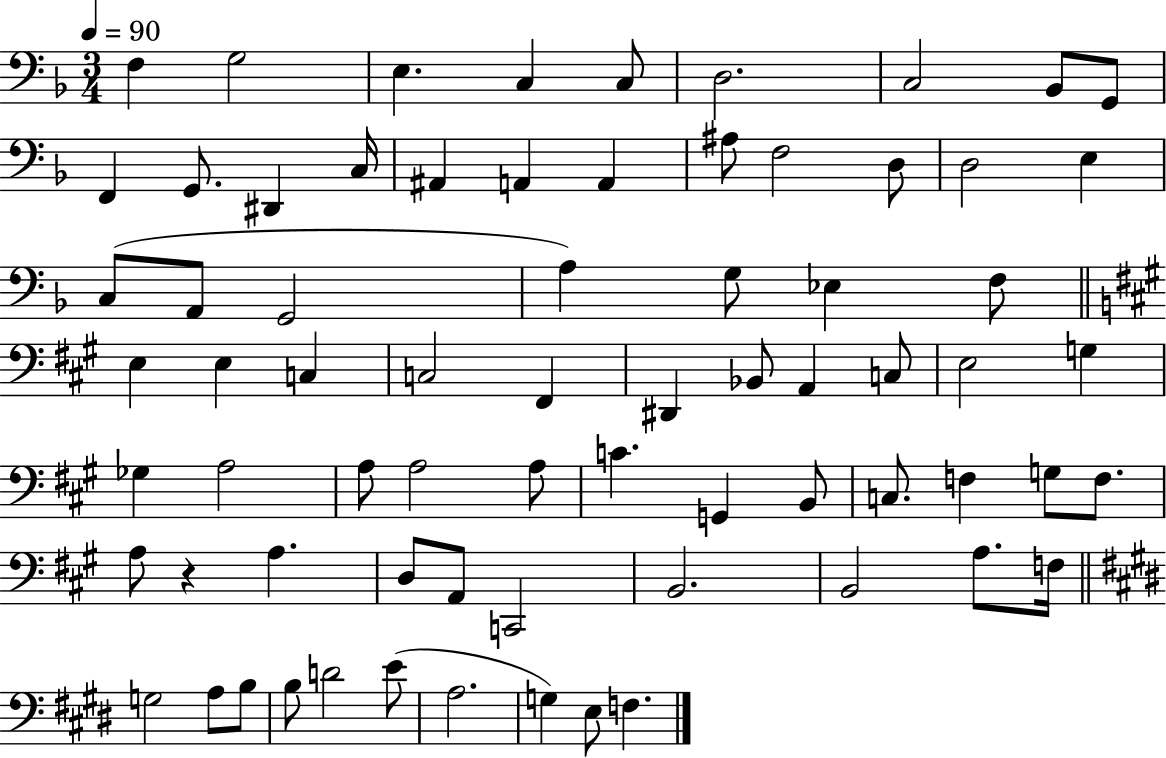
{
  \clef bass
  \numericTimeSignature
  \time 3/4
  \key f \major
  \tempo 4 = 90
  f4 g2 | e4. c4 c8 | d2. | c2 bes,8 g,8 | \break f,4 g,8. dis,4 c16 | ais,4 a,4 a,4 | ais8 f2 d8 | d2 e4 | \break c8( a,8 g,2 | a4) g8 ees4 f8 | \bar "||" \break \key a \major e4 e4 c4 | c2 fis,4 | dis,4 bes,8 a,4 c8 | e2 g4 | \break ges4 a2 | a8 a2 a8 | c'4. g,4 b,8 | c8. f4 g8 f8. | \break a8 r4 a4. | d8 a,8 c,2 | b,2. | b,2 a8. f16 | \break \bar "||" \break \key e \major g2 a8 b8 | b8 d'2 e'8( | a2. | g4) e8 f4. | \break \bar "|."
}